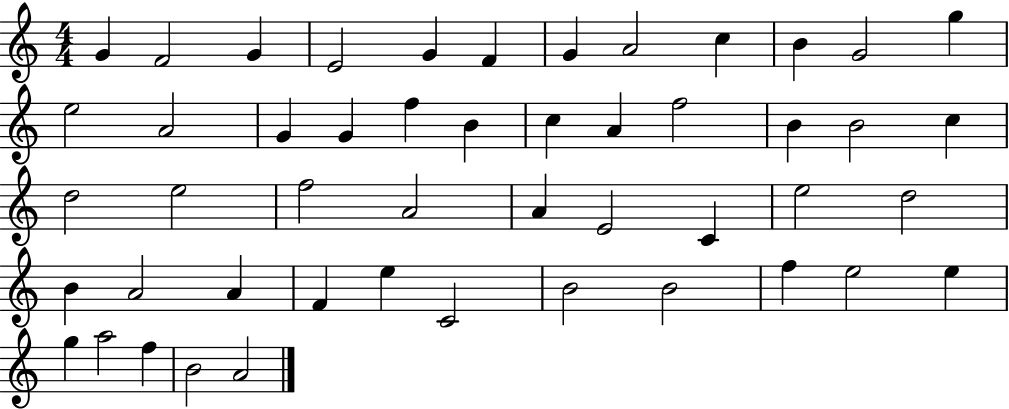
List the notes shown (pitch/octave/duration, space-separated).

G4/q F4/h G4/q E4/h G4/q F4/q G4/q A4/h C5/q B4/q G4/h G5/q E5/h A4/h G4/q G4/q F5/q B4/q C5/q A4/q F5/h B4/q B4/h C5/q D5/h E5/h F5/h A4/h A4/q E4/h C4/q E5/h D5/h B4/q A4/h A4/q F4/q E5/q C4/h B4/h B4/h F5/q E5/h E5/q G5/q A5/h F5/q B4/h A4/h